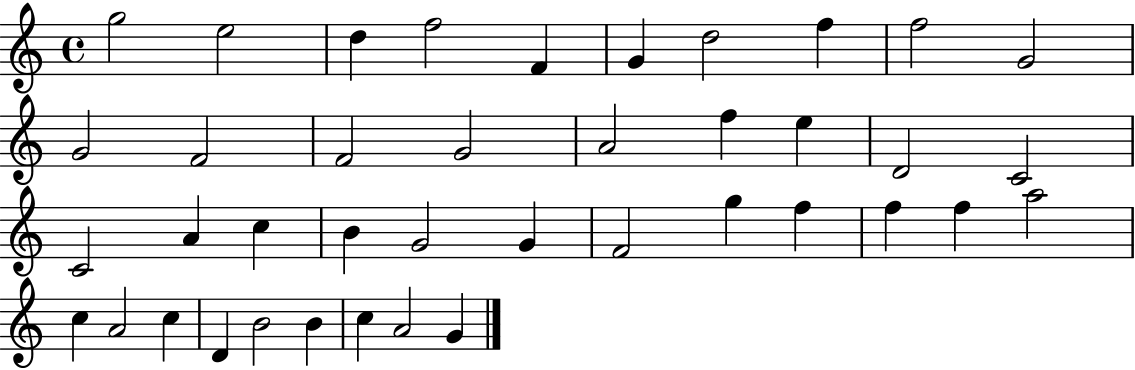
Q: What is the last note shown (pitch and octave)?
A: G4